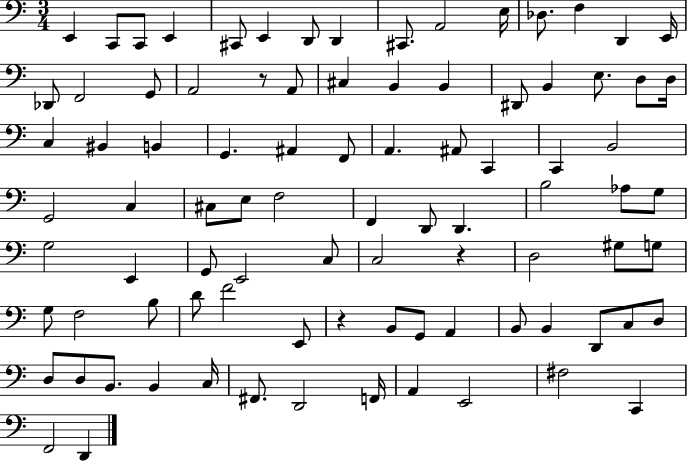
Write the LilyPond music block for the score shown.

{
  \clef bass
  \numericTimeSignature
  \time 3/4
  \key c \major
  e,4 c,8 c,8 e,4 | cis,8 e,4 d,8 d,4 | cis,8. a,2 e16 | des8. f4 d,4 e,16 | \break des,8 f,2 g,8 | a,2 r8 a,8 | cis4 b,4 b,4 | dis,8 b,4 e8. d8 d16 | \break c4 bis,4 b,4 | g,4. ais,4 f,8 | a,4. ais,8 c,4 | c,4 b,2 | \break g,2 c4 | cis8 e8 f2 | f,4 d,8 d,4. | b2 aes8 g8 | \break g2 e,4 | g,8 e,2 c8 | c2 r4 | d2 gis8 g8 | \break g8 f2 b8 | d'8 f'2 e,8 | r4 b,8 g,8 a,4 | b,8 b,4 d,8 c8 d8 | \break d8 d8 b,8. b,4 c16 | fis,8. d,2 f,16 | a,4 e,2 | fis2 c,4 | \break f,2 d,4 | \bar "|."
}